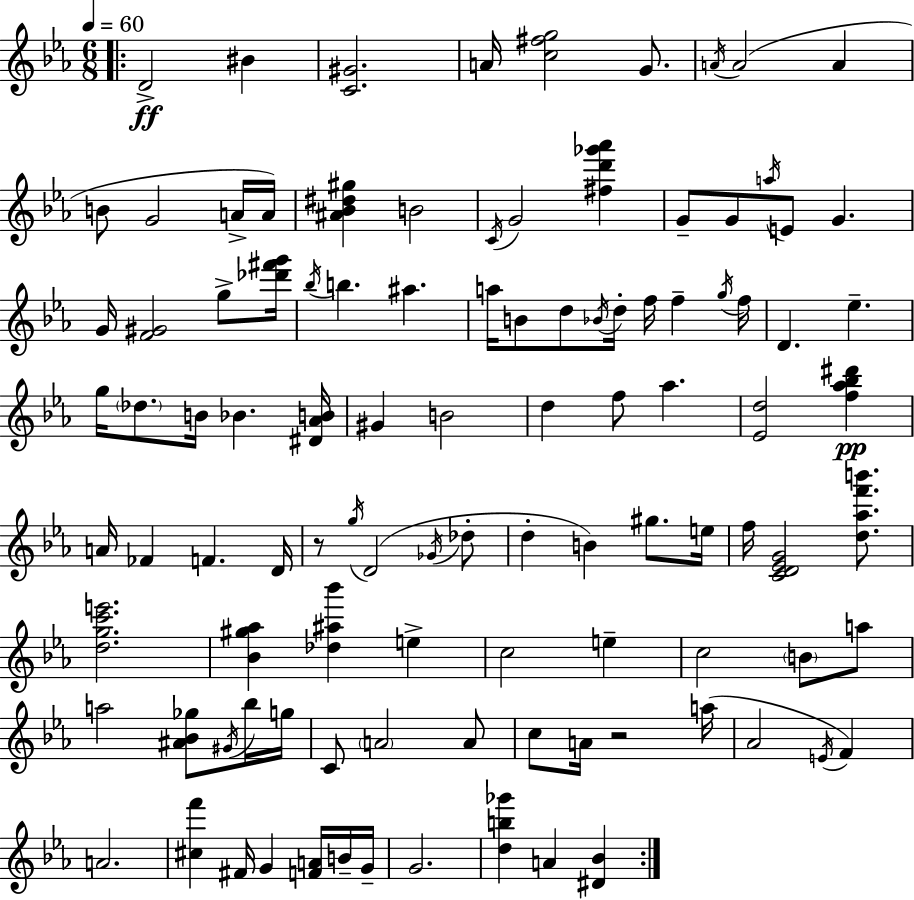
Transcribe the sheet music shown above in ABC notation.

X:1
T:
M:6/8
L:1/8
Q:1/4=60
K:Cm
|: !ff!!accent!D4 ^B2 | [C^G]6 | =A/2 [c^fg]4 G3/2 | {/=A/2} (=A4 =A2 |
=B G4 !accent!=A/2 =A/2) | [^AB^d^g]2 =B4 | {/C/2} G4 [^fd'_g'a']2 | !tenuto!G G {/=a/2} =E G3 |
G/2 [F^G]4 !accent!=g [_d'^f'=g']/2 | {/b/2} =b3 ^a3 | =a/2 =B d {/_B/2} .d/2 f/2 !tenuto!f2 {/g/2} f/2 | D3 !tenuto!e3 |
g/2 _d3/2 =B/2 _B3 [^DA=B]/2 | ^G2 =B4 | d2 f a3 | [Ed]4 !pp![fab^d']2 |
=A/2 _F2 =F3 D/2 | z {/g/2} (D4 {/_G/2} ._d | .d2 =B2) ^g3/2 =e/2 | f/2 [CDEG]4 [daf'=b']3/2 |
[dgc'=e']6 | [B^ga]2 [_d^ab']2 !accent!=e2 | c4 !tenuto!=e2 | c4 =B =a |
=a4 [^AB_g] {/^G/2} b/2 =g/2 | C =A4 =A | c =A/2 z4 (=a/2 | A4 {/=E/2} F2) |
=A6 | [^cf']2 ^F/2 G2 [=F=A]/2 !tenuto!=B/2 !tenuto!G/2 | G6 | [d=b_g']2 =A2 [^D_B]2 :|